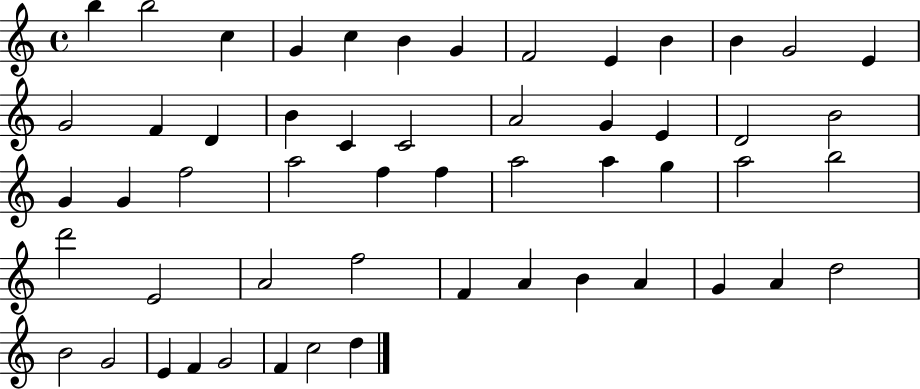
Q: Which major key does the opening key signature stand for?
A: C major